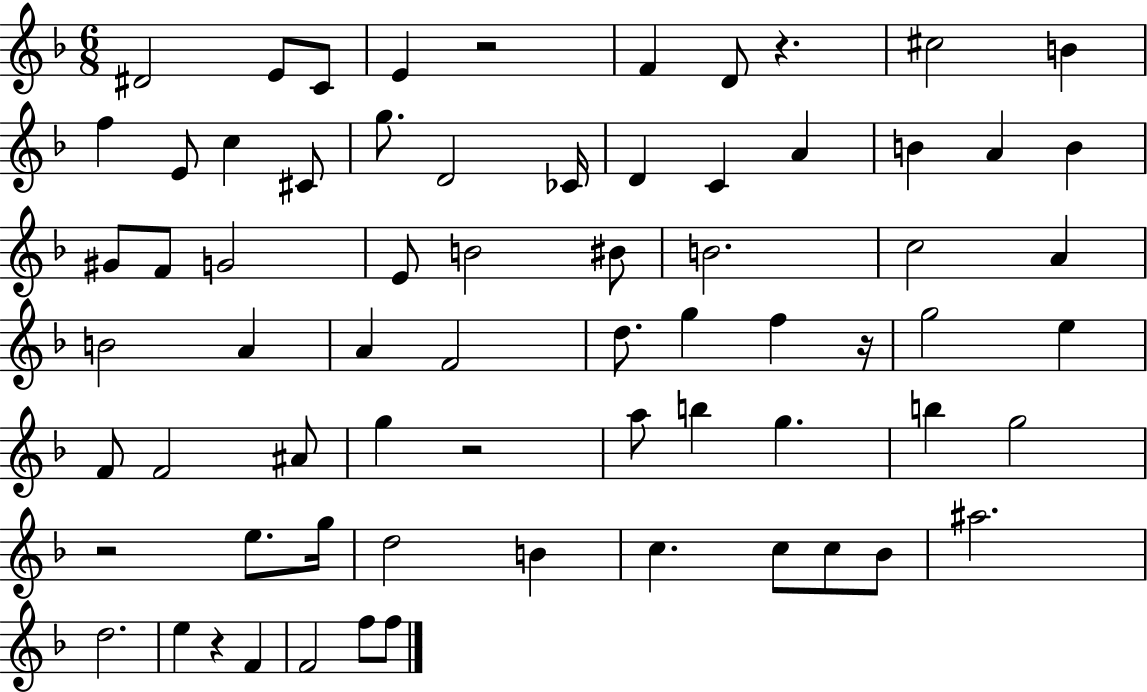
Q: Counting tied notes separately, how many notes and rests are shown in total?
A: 69